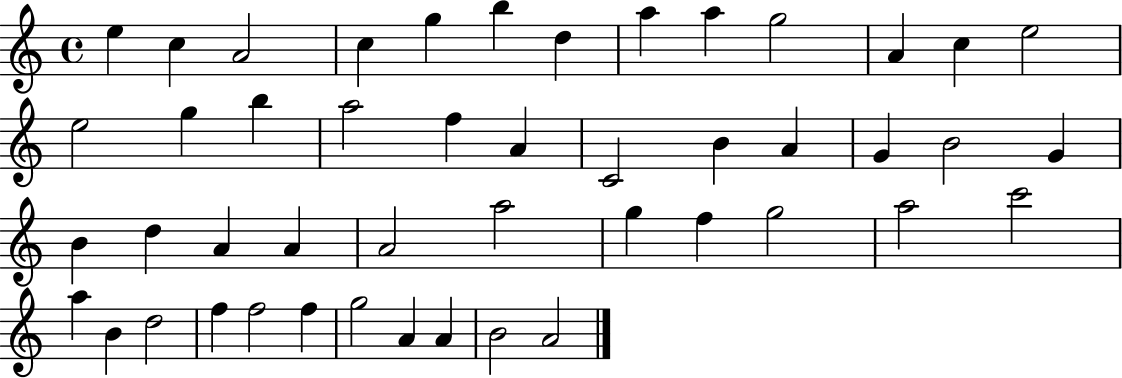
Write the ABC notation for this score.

X:1
T:
M:C
L:1/8
K:C
e2 c2 A4 | c2 g2 b2 d2 | a2 a2 g4 | A2 c2 e4 |
e4 g2 b2 | a4 f2 A2 | C4 B2 A2 | G2 B4 G2 |
B2 d2 A2 A2 | A4 a4 | g2 f2 g4 | a4 c'4 |
a2 B2 d4 | f2 f4 f2 | g4 A2 A2 | B4 A4 |]